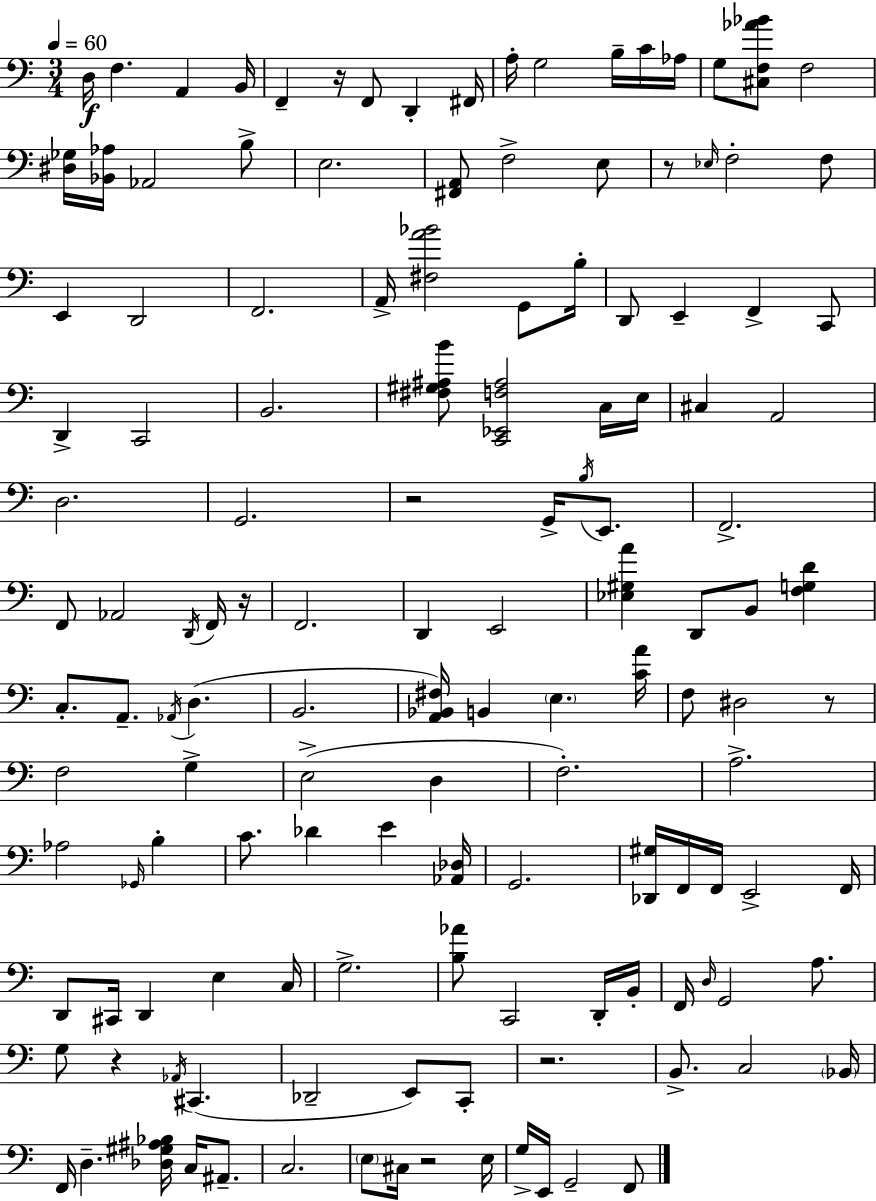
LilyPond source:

{
  \clef bass
  \numericTimeSignature
  \time 3/4
  \key a \minor
  \tempo 4 = 60
  d16\f f4. a,4 b,16 | f,4-- r16 f,8 d,4-. fis,16 | a16-. g2 b16-- c'16 aes16 | g8 <cis f aes' bes'>8 f2 | \break <dis ges>16 <bes, aes>16 aes,2 b8-> | e2. | <fis, a,>8 f2-> e8 | r8 \grace { ees16 } f2-. f8 | \break e,4 d,2 | f,2. | a,16-> <fis a' bes'>2 g,8 b16-. | d,8 e,4-- f,4-> c,8 | \break d,4-> c,2 | b,2. | <fis gis ais b'>8 <c, ees, f ais>2 c16 e16 | cis4 a,2 | \break d2. | g,2. | r2 g,16-> \acciaccatura { b16 } e,8. | f,2.-> | \break f,8 aes,2 \acciaccatura { d,16 } f,16 r16 | f,2. | d,4 e,2 | <ees gis a'>4 d,8 b,8 <f g d'>4 | \break c8.-. a,8.-- \acciaccatura { aes,16 } d4.( | b,2. | <a, bes, fis>16) b,4 \parenthesize e4. <c' a'>16 | f8 dis2 r8 | \break f2 g4-> | e2->( d4 | f2.-.) | a2.-> | \break aes2 \grace { ges,16 } b4-. | c'8. des'4 e'4 <aes, des>16 | g,2. | <des, gis>16 f,16 f,16 e,2-> f,16 | \break d,8 cis,16 d,4 e4 c16 | g2.-> | <b aes'>8 c,2 d,16-. b,16-. | f,16 \grace { d16 } g,2 a8. | \break g8 r4 \acciaccatura { aes,16 } cis,4.( | des,2-- e,8) c,8-. | r2. | b,8.-> c2 \parenthesize bes,16 | \break f,16 d4.-- <des gis ais bes>16 c16 ais,8.-- | c2. | \parenthesize e8 cis16 r2 e16 | g16-> e,16 g,2-- f,8 | \break \bar "|."
}